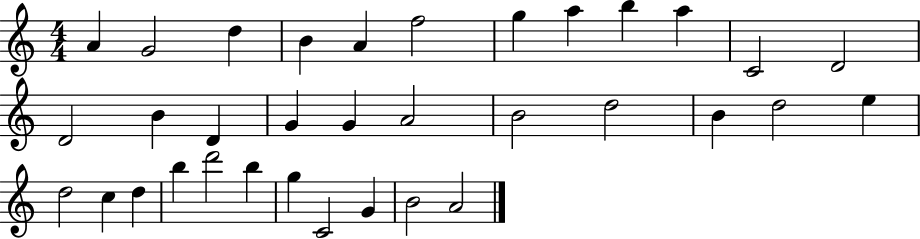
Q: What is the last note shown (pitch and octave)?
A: A4